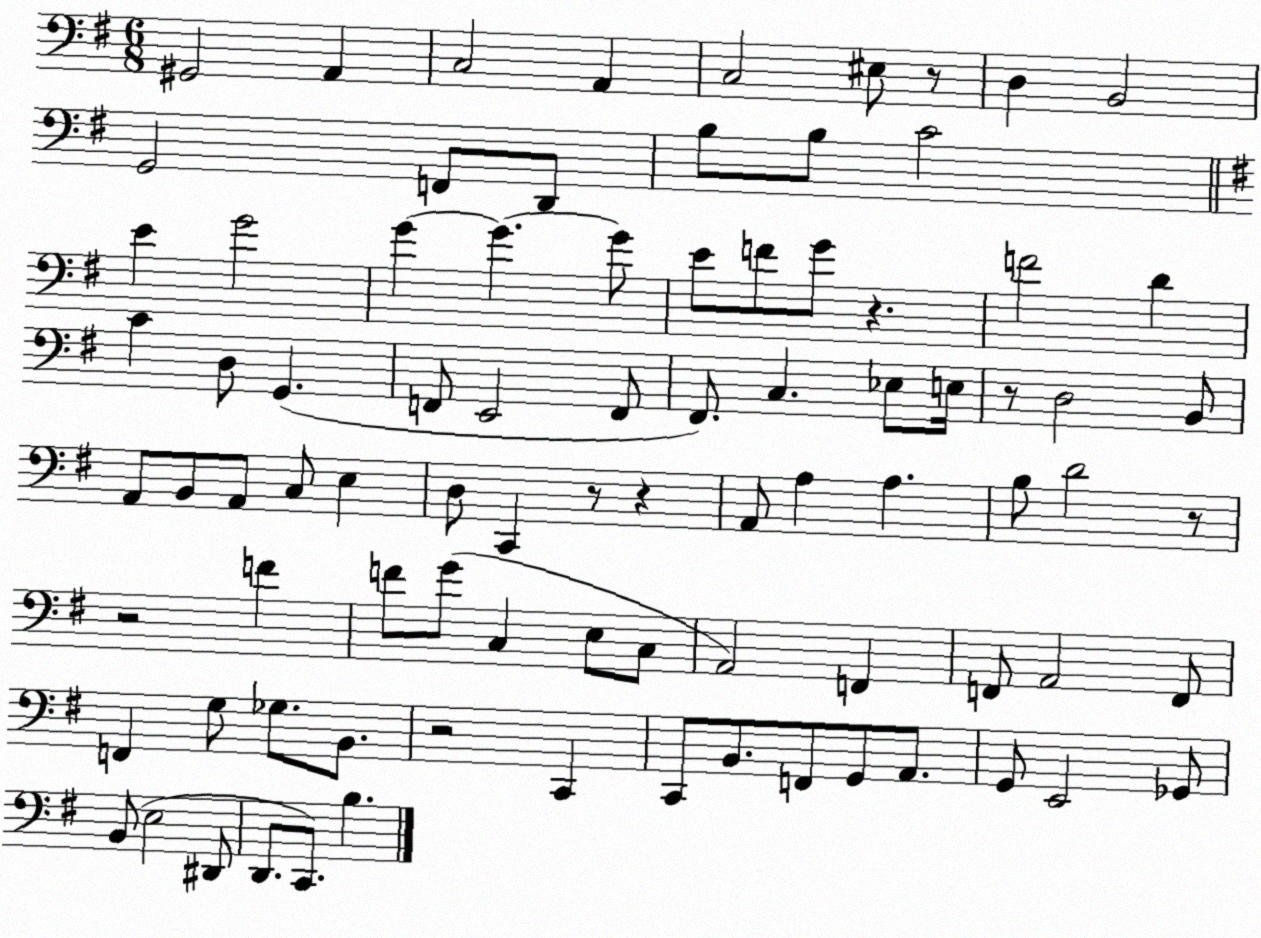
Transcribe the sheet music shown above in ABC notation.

X:1
T:
M:6/8
L:1/8
K:G clef=bass
^G,,4 A,,2 | C,4 A,,2 | C,4 ^E, z | D,2 B,,4 |
G,,4 =F,, D,, | B, B, C4 ||
K:G clef=bass
E2 G4 | G2- G3- G | E =F G z3 | =F4 D2 |
C2 D, (G,,3 | =F,, E,,4 =F,, | F,,3/2) C,3 _E, =E,/2 | z D,4 B,, |
A,, B,, A,, C, E,2 | D, C,,2 z z2 | A,, A,2 A,3 | B, D4 z |
z4 =F2 | =F (G C,2 E, C, | A,,4) =F,,2 | =F,, A,,4 =F,, |
=F,,2 G, _G,3/2 B,,3/2 | z4 C,,2 | C,, B,,3/2 =F,, G,, A,,3/2 | G,, E,,4 _G,, |
(B,, E,4 ^D,, | D,,3/2 C,,3/2) B,3 |]